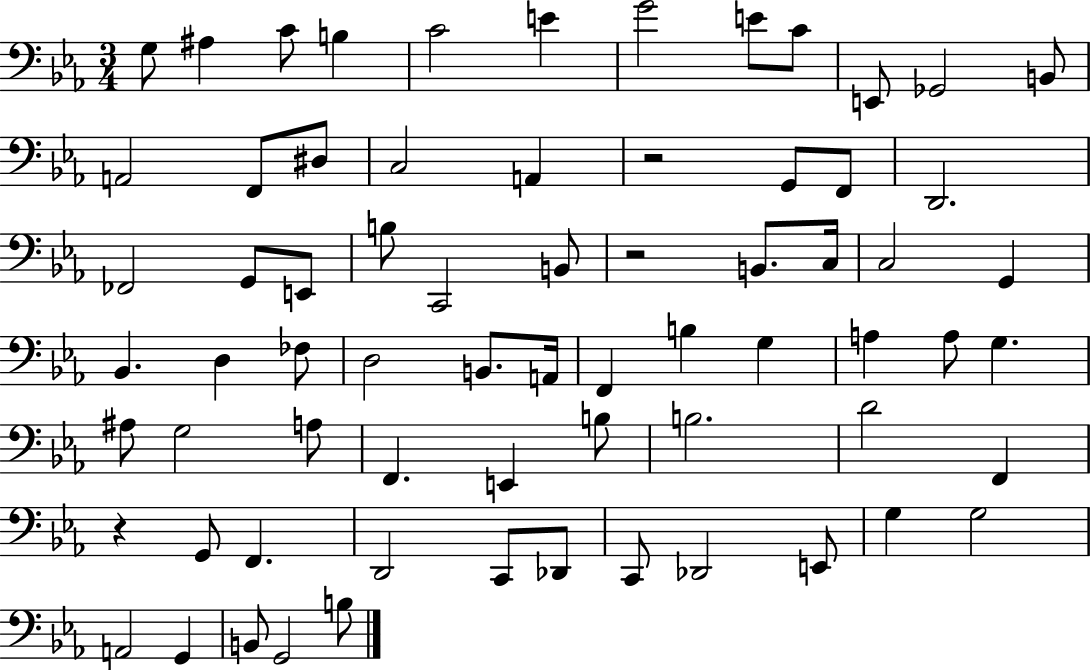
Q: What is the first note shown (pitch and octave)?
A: G3